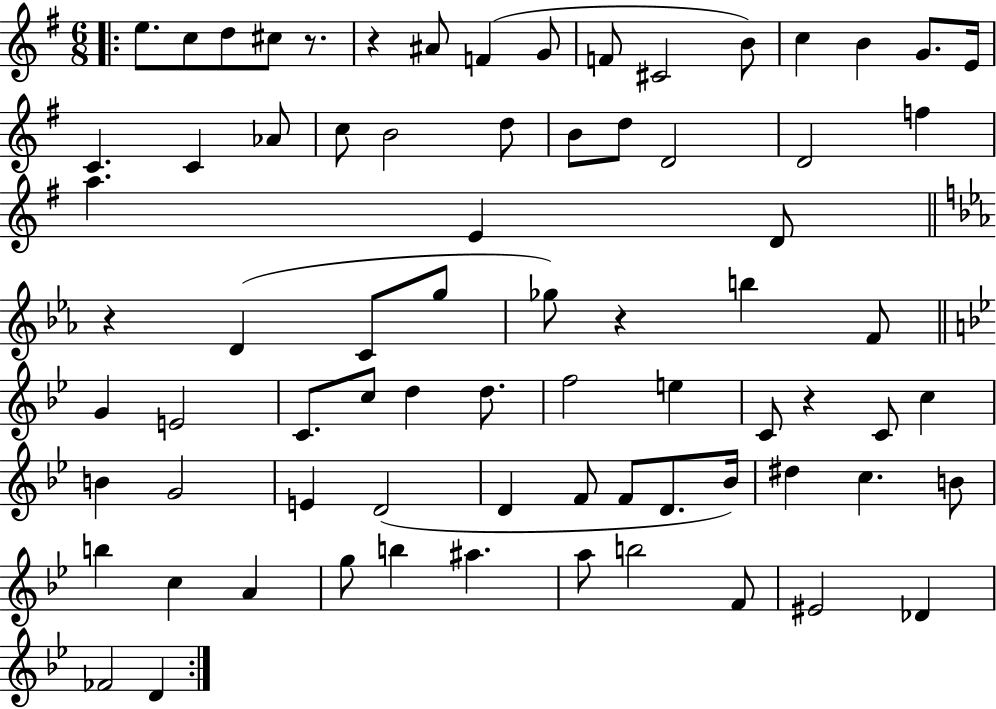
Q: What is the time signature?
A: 6/8